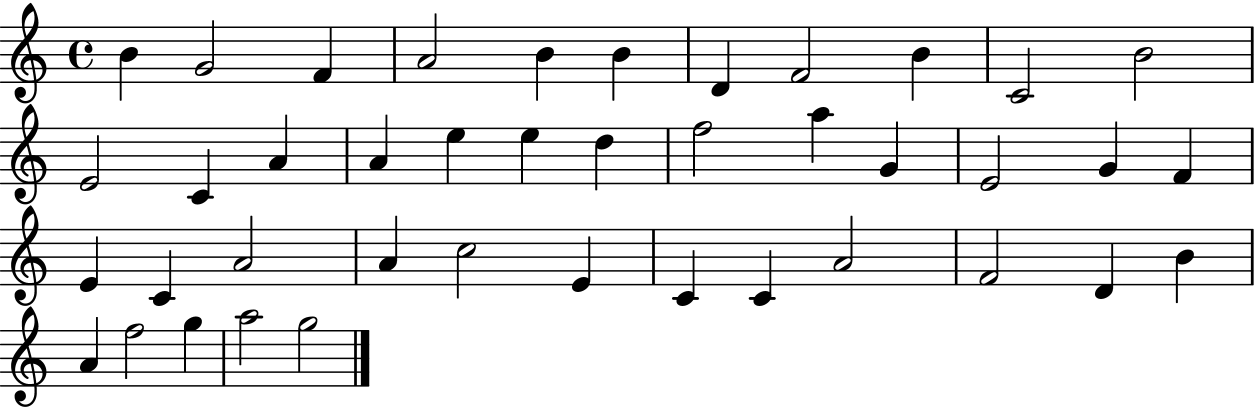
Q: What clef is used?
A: treble